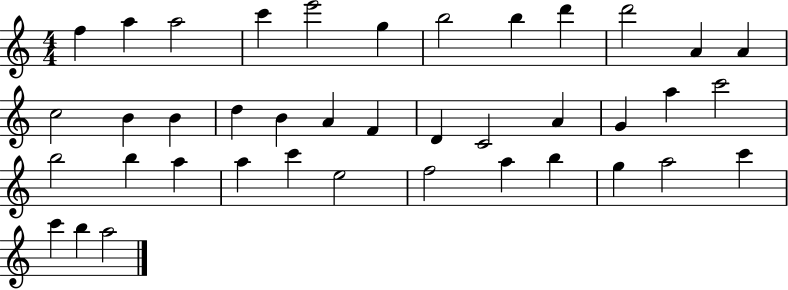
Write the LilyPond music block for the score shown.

{
  \clef treble
  \numericTimeSignature
  \time 4/4
  \key c \major
  f''4 a''4 a''2 | c'''4 e'''2 g''4 | b''2 b''4 d'''4 | d'''2 a'4 a'4 | \break c''2 b'4 b'4 | d''4 b'4 a'4 f'4 | d'4 c'2 a'4 | g'4 a''4 c'''2 | \break b''2 b''4 a''4 | a''4 c'''4 e''2 | f''2 a''4 b''4 | g''4 a''2 c'''4 | \break c'''4 b''4 a''2 | \bar "|."
}